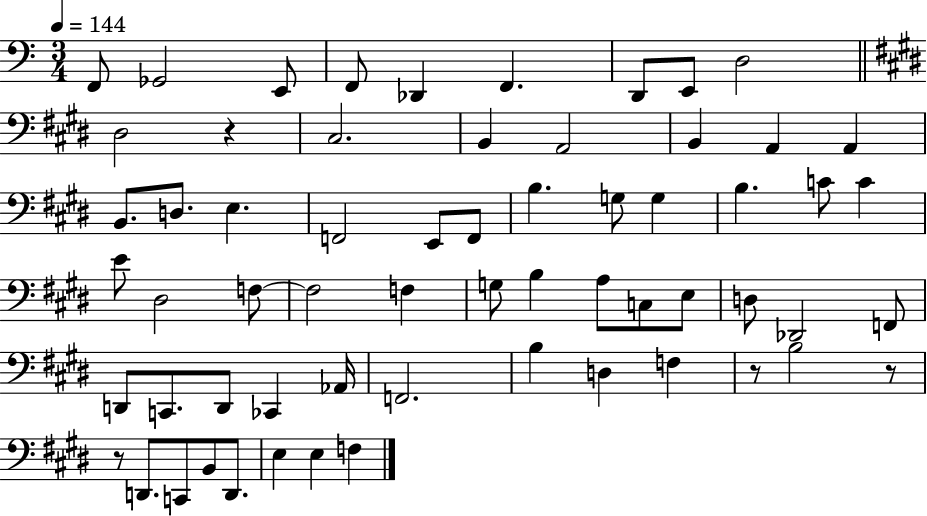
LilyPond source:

{
  \clef bass
  \numericTimeSignature
  \time 3/4
  \key c \major
  \tempo 4 = 144
  f,8 ges,2 e,8 | f,8 des,4 f,4. | d,8 e,8 d2 | \bar "||" \break \key e \major dis2 r4 | cis2. | b,4 a,2 | b,4 a,4 a,4 | \break b,8. d8. e4. | f,2 e,8 f,8 | b4. g8 g4 | b4. c'8 c'4 | \break e'8 dis2 f8~ | f2 f4 | g8 b4 a8 c8 e8 | d8 des,2 f,8 | \break d,8 c,8. d,8 ces,4 aes,16 | f,2. | b4 d4 f4 | r8 b2 r8 | \break r8 d,8. c,8 b,8 d,8. | e4 e4 f4 | \bar "|."
}